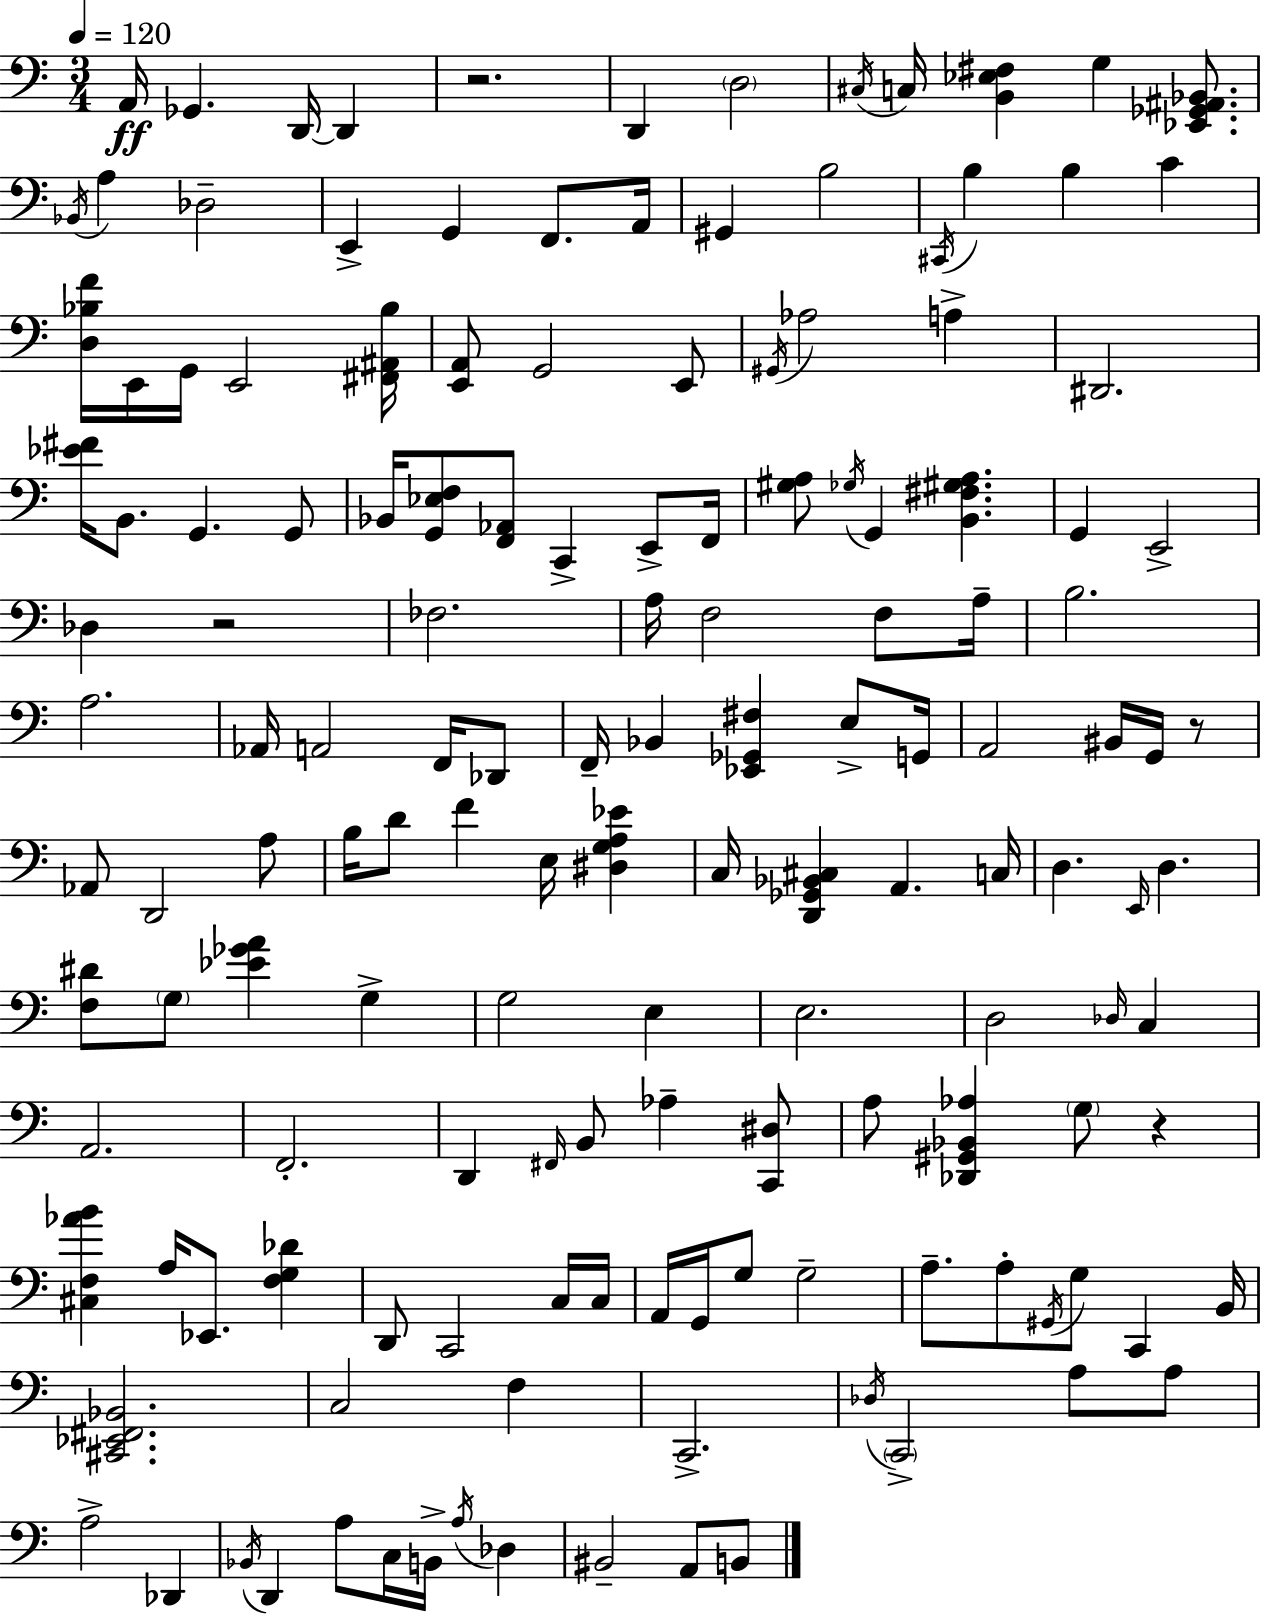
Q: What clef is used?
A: bass